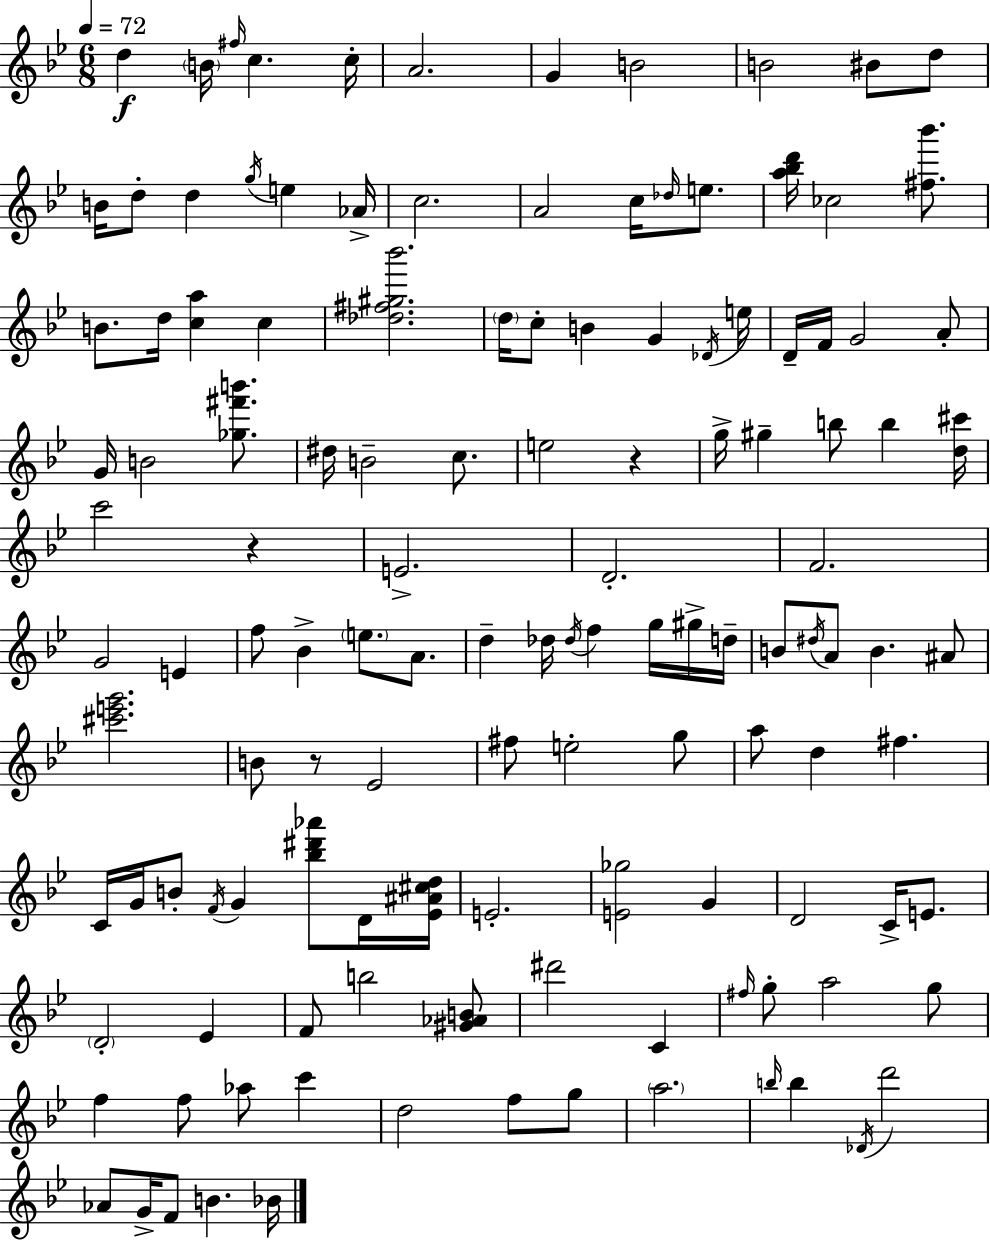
X:1
T:
M:6/8
L:1/8
Q:1/4=72
K:Gm
!f!d2 =B/2 {^f/2} c3 .c/2 | A6 | G2 =B4 | =B4 ^B d |
=B/2 .d d2 {/g/2} =e2 !accent!_A/2 | c6 | A4 c/2 {_d/2} =e3/2 | [abd']/2 _c4 [^fb']3/2 |
=B3/2 d/2 [ca]2 c2 | [_d^f^gb']6 | d/2 .c =B2 G2 {/_D/2} =e/2 | !tenuto!D/2 F/2 G4 .A |
G/2 =B4 [_g^f'=b']3/2 | ^d/2 !tenuto!=B4 c3/2 | =e4 z2 | !accent!g/2 !tenuto!^g2 =b =b2 [d^c']/2 |
c'4 z2 | !accent!=E6 | .D6 | F6 |
G4 =E2 | f !accent!B2 =e3/2 A3/2 | !tenuto!d2 _d/2 {/_d/2} f2 g/2 !accent!^g/2 !tenuto!=d/2 | =B {/^d/2} A =B3 ^A |
[^c'=e'g']6 | =B z E4 | ^f .=e4 g | a d2 ^f3 |
C/2 G/2 .=B {/F/2} G2 [_b^d'_a'] =D/2 [E^A^c=d]/2 | .=E6 | [=E_g]4 =G2 | D4 !accent!C/2 =E3/2 |
.D4 E2 | F =b4 [^G_A=B] | ^d'4 C2 | {^f/2} .g a4 g |
f2 f _a c'2 | d4 f g | a6 | {=b/2} =b2 {/_D/2} =d'4 |
_A !accent!G/2 F =B3 _B/2 |]